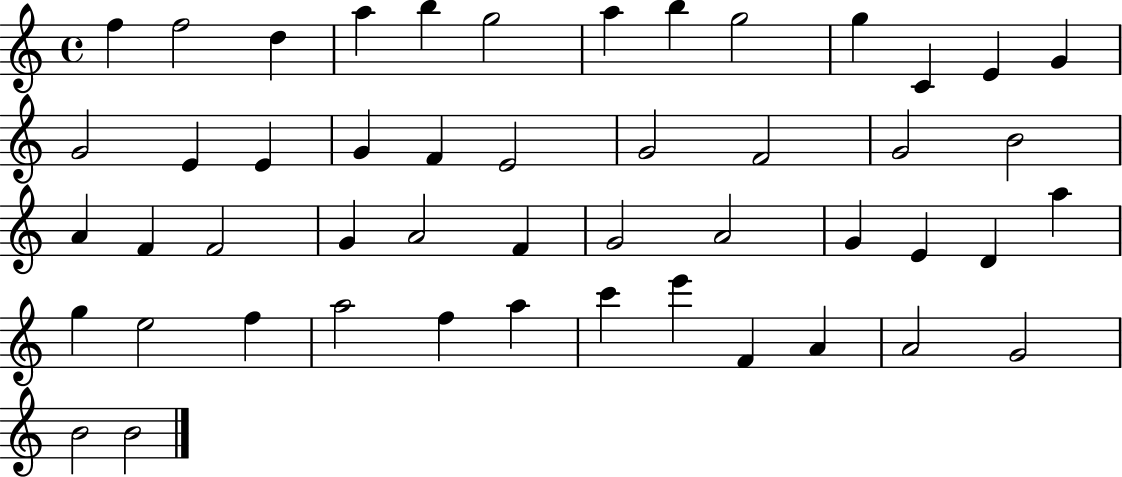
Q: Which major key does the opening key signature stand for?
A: C major